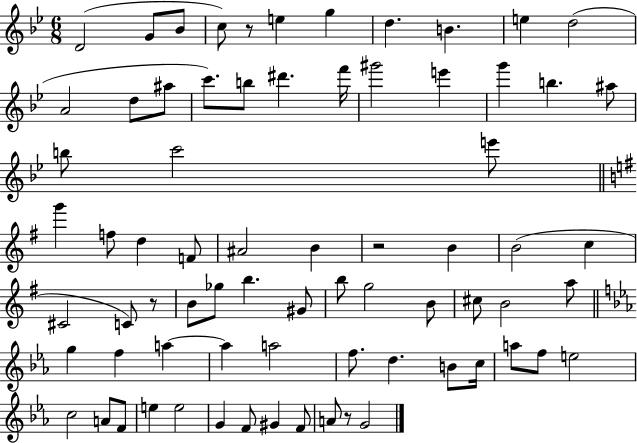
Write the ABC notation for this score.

X:1
T:
M:6/8
L:1/8
K:Bb
(D4 G B | c) z =e2 g2 | d3 =B3 | =e2 (d4 |
A4 d ^a | c'3/2) =b ^d'3 f'/2 | ^g'4 =e'2 | g'2 =b3 ^a |
=b c'4 =e' ||
K:G
g'2 =f d2 =F | ^A4 B2 | z4 B2 | (B4 c2 |
^C4 =C) z | B _g b3 ^G | b g4 B | ^c B4 a ||
K:Eb
g2 f2 =a2- | =a2 =a4 | f3/2 d3 =B c/2 | =a f =e4 |
c4 =A F | =e2 =e4 | G2 F ^G2 F | =A z G4 |]